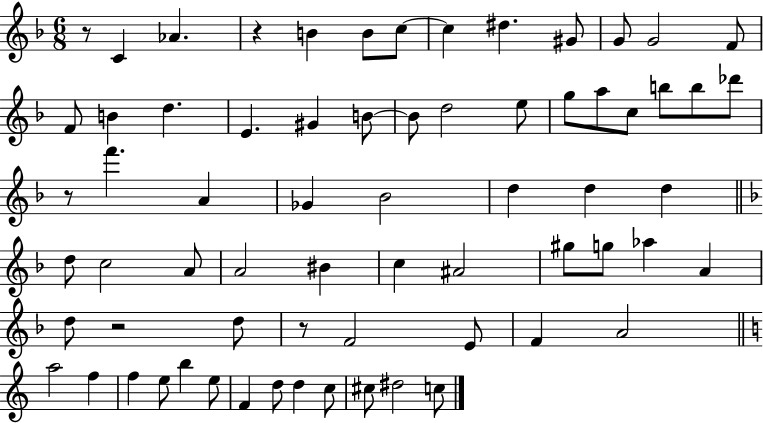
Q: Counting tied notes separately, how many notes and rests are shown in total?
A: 68